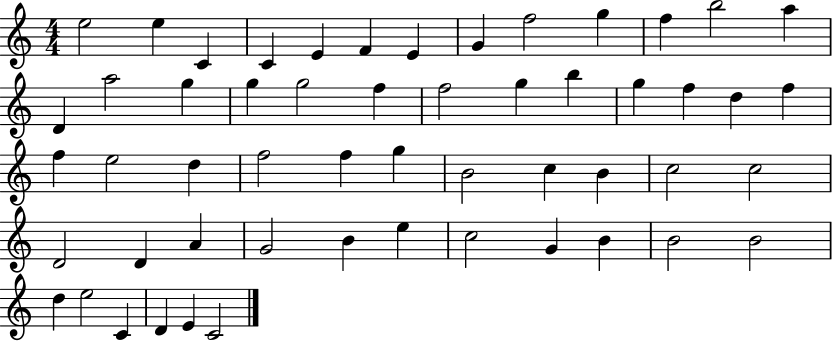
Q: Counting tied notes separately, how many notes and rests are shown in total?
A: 54